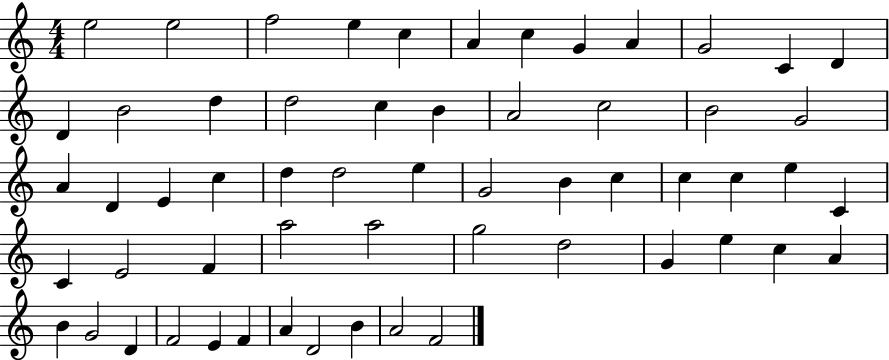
E5/h E5/h F5/h E5/q C5/q A4/q C5/q G4/q A4/q G4/h C4/q D4/q D4/q B4/h D5/q D5/h C5/q B4/q A4/h C5/h B4/h G4/h A4/q D4/q E4/q C5/q D5/q D5/h E5/q G4/h B4/q C5/q C5/q C5/q E5/q C4/q C4/q E4/h F4/q A5/h A5/h G5/h D5/h G4/q E5/q C5/q A4/q B4/q G4/h D4/q F4/h E4/q F4/q A4/q D4/h B4/q A4/h F4/h